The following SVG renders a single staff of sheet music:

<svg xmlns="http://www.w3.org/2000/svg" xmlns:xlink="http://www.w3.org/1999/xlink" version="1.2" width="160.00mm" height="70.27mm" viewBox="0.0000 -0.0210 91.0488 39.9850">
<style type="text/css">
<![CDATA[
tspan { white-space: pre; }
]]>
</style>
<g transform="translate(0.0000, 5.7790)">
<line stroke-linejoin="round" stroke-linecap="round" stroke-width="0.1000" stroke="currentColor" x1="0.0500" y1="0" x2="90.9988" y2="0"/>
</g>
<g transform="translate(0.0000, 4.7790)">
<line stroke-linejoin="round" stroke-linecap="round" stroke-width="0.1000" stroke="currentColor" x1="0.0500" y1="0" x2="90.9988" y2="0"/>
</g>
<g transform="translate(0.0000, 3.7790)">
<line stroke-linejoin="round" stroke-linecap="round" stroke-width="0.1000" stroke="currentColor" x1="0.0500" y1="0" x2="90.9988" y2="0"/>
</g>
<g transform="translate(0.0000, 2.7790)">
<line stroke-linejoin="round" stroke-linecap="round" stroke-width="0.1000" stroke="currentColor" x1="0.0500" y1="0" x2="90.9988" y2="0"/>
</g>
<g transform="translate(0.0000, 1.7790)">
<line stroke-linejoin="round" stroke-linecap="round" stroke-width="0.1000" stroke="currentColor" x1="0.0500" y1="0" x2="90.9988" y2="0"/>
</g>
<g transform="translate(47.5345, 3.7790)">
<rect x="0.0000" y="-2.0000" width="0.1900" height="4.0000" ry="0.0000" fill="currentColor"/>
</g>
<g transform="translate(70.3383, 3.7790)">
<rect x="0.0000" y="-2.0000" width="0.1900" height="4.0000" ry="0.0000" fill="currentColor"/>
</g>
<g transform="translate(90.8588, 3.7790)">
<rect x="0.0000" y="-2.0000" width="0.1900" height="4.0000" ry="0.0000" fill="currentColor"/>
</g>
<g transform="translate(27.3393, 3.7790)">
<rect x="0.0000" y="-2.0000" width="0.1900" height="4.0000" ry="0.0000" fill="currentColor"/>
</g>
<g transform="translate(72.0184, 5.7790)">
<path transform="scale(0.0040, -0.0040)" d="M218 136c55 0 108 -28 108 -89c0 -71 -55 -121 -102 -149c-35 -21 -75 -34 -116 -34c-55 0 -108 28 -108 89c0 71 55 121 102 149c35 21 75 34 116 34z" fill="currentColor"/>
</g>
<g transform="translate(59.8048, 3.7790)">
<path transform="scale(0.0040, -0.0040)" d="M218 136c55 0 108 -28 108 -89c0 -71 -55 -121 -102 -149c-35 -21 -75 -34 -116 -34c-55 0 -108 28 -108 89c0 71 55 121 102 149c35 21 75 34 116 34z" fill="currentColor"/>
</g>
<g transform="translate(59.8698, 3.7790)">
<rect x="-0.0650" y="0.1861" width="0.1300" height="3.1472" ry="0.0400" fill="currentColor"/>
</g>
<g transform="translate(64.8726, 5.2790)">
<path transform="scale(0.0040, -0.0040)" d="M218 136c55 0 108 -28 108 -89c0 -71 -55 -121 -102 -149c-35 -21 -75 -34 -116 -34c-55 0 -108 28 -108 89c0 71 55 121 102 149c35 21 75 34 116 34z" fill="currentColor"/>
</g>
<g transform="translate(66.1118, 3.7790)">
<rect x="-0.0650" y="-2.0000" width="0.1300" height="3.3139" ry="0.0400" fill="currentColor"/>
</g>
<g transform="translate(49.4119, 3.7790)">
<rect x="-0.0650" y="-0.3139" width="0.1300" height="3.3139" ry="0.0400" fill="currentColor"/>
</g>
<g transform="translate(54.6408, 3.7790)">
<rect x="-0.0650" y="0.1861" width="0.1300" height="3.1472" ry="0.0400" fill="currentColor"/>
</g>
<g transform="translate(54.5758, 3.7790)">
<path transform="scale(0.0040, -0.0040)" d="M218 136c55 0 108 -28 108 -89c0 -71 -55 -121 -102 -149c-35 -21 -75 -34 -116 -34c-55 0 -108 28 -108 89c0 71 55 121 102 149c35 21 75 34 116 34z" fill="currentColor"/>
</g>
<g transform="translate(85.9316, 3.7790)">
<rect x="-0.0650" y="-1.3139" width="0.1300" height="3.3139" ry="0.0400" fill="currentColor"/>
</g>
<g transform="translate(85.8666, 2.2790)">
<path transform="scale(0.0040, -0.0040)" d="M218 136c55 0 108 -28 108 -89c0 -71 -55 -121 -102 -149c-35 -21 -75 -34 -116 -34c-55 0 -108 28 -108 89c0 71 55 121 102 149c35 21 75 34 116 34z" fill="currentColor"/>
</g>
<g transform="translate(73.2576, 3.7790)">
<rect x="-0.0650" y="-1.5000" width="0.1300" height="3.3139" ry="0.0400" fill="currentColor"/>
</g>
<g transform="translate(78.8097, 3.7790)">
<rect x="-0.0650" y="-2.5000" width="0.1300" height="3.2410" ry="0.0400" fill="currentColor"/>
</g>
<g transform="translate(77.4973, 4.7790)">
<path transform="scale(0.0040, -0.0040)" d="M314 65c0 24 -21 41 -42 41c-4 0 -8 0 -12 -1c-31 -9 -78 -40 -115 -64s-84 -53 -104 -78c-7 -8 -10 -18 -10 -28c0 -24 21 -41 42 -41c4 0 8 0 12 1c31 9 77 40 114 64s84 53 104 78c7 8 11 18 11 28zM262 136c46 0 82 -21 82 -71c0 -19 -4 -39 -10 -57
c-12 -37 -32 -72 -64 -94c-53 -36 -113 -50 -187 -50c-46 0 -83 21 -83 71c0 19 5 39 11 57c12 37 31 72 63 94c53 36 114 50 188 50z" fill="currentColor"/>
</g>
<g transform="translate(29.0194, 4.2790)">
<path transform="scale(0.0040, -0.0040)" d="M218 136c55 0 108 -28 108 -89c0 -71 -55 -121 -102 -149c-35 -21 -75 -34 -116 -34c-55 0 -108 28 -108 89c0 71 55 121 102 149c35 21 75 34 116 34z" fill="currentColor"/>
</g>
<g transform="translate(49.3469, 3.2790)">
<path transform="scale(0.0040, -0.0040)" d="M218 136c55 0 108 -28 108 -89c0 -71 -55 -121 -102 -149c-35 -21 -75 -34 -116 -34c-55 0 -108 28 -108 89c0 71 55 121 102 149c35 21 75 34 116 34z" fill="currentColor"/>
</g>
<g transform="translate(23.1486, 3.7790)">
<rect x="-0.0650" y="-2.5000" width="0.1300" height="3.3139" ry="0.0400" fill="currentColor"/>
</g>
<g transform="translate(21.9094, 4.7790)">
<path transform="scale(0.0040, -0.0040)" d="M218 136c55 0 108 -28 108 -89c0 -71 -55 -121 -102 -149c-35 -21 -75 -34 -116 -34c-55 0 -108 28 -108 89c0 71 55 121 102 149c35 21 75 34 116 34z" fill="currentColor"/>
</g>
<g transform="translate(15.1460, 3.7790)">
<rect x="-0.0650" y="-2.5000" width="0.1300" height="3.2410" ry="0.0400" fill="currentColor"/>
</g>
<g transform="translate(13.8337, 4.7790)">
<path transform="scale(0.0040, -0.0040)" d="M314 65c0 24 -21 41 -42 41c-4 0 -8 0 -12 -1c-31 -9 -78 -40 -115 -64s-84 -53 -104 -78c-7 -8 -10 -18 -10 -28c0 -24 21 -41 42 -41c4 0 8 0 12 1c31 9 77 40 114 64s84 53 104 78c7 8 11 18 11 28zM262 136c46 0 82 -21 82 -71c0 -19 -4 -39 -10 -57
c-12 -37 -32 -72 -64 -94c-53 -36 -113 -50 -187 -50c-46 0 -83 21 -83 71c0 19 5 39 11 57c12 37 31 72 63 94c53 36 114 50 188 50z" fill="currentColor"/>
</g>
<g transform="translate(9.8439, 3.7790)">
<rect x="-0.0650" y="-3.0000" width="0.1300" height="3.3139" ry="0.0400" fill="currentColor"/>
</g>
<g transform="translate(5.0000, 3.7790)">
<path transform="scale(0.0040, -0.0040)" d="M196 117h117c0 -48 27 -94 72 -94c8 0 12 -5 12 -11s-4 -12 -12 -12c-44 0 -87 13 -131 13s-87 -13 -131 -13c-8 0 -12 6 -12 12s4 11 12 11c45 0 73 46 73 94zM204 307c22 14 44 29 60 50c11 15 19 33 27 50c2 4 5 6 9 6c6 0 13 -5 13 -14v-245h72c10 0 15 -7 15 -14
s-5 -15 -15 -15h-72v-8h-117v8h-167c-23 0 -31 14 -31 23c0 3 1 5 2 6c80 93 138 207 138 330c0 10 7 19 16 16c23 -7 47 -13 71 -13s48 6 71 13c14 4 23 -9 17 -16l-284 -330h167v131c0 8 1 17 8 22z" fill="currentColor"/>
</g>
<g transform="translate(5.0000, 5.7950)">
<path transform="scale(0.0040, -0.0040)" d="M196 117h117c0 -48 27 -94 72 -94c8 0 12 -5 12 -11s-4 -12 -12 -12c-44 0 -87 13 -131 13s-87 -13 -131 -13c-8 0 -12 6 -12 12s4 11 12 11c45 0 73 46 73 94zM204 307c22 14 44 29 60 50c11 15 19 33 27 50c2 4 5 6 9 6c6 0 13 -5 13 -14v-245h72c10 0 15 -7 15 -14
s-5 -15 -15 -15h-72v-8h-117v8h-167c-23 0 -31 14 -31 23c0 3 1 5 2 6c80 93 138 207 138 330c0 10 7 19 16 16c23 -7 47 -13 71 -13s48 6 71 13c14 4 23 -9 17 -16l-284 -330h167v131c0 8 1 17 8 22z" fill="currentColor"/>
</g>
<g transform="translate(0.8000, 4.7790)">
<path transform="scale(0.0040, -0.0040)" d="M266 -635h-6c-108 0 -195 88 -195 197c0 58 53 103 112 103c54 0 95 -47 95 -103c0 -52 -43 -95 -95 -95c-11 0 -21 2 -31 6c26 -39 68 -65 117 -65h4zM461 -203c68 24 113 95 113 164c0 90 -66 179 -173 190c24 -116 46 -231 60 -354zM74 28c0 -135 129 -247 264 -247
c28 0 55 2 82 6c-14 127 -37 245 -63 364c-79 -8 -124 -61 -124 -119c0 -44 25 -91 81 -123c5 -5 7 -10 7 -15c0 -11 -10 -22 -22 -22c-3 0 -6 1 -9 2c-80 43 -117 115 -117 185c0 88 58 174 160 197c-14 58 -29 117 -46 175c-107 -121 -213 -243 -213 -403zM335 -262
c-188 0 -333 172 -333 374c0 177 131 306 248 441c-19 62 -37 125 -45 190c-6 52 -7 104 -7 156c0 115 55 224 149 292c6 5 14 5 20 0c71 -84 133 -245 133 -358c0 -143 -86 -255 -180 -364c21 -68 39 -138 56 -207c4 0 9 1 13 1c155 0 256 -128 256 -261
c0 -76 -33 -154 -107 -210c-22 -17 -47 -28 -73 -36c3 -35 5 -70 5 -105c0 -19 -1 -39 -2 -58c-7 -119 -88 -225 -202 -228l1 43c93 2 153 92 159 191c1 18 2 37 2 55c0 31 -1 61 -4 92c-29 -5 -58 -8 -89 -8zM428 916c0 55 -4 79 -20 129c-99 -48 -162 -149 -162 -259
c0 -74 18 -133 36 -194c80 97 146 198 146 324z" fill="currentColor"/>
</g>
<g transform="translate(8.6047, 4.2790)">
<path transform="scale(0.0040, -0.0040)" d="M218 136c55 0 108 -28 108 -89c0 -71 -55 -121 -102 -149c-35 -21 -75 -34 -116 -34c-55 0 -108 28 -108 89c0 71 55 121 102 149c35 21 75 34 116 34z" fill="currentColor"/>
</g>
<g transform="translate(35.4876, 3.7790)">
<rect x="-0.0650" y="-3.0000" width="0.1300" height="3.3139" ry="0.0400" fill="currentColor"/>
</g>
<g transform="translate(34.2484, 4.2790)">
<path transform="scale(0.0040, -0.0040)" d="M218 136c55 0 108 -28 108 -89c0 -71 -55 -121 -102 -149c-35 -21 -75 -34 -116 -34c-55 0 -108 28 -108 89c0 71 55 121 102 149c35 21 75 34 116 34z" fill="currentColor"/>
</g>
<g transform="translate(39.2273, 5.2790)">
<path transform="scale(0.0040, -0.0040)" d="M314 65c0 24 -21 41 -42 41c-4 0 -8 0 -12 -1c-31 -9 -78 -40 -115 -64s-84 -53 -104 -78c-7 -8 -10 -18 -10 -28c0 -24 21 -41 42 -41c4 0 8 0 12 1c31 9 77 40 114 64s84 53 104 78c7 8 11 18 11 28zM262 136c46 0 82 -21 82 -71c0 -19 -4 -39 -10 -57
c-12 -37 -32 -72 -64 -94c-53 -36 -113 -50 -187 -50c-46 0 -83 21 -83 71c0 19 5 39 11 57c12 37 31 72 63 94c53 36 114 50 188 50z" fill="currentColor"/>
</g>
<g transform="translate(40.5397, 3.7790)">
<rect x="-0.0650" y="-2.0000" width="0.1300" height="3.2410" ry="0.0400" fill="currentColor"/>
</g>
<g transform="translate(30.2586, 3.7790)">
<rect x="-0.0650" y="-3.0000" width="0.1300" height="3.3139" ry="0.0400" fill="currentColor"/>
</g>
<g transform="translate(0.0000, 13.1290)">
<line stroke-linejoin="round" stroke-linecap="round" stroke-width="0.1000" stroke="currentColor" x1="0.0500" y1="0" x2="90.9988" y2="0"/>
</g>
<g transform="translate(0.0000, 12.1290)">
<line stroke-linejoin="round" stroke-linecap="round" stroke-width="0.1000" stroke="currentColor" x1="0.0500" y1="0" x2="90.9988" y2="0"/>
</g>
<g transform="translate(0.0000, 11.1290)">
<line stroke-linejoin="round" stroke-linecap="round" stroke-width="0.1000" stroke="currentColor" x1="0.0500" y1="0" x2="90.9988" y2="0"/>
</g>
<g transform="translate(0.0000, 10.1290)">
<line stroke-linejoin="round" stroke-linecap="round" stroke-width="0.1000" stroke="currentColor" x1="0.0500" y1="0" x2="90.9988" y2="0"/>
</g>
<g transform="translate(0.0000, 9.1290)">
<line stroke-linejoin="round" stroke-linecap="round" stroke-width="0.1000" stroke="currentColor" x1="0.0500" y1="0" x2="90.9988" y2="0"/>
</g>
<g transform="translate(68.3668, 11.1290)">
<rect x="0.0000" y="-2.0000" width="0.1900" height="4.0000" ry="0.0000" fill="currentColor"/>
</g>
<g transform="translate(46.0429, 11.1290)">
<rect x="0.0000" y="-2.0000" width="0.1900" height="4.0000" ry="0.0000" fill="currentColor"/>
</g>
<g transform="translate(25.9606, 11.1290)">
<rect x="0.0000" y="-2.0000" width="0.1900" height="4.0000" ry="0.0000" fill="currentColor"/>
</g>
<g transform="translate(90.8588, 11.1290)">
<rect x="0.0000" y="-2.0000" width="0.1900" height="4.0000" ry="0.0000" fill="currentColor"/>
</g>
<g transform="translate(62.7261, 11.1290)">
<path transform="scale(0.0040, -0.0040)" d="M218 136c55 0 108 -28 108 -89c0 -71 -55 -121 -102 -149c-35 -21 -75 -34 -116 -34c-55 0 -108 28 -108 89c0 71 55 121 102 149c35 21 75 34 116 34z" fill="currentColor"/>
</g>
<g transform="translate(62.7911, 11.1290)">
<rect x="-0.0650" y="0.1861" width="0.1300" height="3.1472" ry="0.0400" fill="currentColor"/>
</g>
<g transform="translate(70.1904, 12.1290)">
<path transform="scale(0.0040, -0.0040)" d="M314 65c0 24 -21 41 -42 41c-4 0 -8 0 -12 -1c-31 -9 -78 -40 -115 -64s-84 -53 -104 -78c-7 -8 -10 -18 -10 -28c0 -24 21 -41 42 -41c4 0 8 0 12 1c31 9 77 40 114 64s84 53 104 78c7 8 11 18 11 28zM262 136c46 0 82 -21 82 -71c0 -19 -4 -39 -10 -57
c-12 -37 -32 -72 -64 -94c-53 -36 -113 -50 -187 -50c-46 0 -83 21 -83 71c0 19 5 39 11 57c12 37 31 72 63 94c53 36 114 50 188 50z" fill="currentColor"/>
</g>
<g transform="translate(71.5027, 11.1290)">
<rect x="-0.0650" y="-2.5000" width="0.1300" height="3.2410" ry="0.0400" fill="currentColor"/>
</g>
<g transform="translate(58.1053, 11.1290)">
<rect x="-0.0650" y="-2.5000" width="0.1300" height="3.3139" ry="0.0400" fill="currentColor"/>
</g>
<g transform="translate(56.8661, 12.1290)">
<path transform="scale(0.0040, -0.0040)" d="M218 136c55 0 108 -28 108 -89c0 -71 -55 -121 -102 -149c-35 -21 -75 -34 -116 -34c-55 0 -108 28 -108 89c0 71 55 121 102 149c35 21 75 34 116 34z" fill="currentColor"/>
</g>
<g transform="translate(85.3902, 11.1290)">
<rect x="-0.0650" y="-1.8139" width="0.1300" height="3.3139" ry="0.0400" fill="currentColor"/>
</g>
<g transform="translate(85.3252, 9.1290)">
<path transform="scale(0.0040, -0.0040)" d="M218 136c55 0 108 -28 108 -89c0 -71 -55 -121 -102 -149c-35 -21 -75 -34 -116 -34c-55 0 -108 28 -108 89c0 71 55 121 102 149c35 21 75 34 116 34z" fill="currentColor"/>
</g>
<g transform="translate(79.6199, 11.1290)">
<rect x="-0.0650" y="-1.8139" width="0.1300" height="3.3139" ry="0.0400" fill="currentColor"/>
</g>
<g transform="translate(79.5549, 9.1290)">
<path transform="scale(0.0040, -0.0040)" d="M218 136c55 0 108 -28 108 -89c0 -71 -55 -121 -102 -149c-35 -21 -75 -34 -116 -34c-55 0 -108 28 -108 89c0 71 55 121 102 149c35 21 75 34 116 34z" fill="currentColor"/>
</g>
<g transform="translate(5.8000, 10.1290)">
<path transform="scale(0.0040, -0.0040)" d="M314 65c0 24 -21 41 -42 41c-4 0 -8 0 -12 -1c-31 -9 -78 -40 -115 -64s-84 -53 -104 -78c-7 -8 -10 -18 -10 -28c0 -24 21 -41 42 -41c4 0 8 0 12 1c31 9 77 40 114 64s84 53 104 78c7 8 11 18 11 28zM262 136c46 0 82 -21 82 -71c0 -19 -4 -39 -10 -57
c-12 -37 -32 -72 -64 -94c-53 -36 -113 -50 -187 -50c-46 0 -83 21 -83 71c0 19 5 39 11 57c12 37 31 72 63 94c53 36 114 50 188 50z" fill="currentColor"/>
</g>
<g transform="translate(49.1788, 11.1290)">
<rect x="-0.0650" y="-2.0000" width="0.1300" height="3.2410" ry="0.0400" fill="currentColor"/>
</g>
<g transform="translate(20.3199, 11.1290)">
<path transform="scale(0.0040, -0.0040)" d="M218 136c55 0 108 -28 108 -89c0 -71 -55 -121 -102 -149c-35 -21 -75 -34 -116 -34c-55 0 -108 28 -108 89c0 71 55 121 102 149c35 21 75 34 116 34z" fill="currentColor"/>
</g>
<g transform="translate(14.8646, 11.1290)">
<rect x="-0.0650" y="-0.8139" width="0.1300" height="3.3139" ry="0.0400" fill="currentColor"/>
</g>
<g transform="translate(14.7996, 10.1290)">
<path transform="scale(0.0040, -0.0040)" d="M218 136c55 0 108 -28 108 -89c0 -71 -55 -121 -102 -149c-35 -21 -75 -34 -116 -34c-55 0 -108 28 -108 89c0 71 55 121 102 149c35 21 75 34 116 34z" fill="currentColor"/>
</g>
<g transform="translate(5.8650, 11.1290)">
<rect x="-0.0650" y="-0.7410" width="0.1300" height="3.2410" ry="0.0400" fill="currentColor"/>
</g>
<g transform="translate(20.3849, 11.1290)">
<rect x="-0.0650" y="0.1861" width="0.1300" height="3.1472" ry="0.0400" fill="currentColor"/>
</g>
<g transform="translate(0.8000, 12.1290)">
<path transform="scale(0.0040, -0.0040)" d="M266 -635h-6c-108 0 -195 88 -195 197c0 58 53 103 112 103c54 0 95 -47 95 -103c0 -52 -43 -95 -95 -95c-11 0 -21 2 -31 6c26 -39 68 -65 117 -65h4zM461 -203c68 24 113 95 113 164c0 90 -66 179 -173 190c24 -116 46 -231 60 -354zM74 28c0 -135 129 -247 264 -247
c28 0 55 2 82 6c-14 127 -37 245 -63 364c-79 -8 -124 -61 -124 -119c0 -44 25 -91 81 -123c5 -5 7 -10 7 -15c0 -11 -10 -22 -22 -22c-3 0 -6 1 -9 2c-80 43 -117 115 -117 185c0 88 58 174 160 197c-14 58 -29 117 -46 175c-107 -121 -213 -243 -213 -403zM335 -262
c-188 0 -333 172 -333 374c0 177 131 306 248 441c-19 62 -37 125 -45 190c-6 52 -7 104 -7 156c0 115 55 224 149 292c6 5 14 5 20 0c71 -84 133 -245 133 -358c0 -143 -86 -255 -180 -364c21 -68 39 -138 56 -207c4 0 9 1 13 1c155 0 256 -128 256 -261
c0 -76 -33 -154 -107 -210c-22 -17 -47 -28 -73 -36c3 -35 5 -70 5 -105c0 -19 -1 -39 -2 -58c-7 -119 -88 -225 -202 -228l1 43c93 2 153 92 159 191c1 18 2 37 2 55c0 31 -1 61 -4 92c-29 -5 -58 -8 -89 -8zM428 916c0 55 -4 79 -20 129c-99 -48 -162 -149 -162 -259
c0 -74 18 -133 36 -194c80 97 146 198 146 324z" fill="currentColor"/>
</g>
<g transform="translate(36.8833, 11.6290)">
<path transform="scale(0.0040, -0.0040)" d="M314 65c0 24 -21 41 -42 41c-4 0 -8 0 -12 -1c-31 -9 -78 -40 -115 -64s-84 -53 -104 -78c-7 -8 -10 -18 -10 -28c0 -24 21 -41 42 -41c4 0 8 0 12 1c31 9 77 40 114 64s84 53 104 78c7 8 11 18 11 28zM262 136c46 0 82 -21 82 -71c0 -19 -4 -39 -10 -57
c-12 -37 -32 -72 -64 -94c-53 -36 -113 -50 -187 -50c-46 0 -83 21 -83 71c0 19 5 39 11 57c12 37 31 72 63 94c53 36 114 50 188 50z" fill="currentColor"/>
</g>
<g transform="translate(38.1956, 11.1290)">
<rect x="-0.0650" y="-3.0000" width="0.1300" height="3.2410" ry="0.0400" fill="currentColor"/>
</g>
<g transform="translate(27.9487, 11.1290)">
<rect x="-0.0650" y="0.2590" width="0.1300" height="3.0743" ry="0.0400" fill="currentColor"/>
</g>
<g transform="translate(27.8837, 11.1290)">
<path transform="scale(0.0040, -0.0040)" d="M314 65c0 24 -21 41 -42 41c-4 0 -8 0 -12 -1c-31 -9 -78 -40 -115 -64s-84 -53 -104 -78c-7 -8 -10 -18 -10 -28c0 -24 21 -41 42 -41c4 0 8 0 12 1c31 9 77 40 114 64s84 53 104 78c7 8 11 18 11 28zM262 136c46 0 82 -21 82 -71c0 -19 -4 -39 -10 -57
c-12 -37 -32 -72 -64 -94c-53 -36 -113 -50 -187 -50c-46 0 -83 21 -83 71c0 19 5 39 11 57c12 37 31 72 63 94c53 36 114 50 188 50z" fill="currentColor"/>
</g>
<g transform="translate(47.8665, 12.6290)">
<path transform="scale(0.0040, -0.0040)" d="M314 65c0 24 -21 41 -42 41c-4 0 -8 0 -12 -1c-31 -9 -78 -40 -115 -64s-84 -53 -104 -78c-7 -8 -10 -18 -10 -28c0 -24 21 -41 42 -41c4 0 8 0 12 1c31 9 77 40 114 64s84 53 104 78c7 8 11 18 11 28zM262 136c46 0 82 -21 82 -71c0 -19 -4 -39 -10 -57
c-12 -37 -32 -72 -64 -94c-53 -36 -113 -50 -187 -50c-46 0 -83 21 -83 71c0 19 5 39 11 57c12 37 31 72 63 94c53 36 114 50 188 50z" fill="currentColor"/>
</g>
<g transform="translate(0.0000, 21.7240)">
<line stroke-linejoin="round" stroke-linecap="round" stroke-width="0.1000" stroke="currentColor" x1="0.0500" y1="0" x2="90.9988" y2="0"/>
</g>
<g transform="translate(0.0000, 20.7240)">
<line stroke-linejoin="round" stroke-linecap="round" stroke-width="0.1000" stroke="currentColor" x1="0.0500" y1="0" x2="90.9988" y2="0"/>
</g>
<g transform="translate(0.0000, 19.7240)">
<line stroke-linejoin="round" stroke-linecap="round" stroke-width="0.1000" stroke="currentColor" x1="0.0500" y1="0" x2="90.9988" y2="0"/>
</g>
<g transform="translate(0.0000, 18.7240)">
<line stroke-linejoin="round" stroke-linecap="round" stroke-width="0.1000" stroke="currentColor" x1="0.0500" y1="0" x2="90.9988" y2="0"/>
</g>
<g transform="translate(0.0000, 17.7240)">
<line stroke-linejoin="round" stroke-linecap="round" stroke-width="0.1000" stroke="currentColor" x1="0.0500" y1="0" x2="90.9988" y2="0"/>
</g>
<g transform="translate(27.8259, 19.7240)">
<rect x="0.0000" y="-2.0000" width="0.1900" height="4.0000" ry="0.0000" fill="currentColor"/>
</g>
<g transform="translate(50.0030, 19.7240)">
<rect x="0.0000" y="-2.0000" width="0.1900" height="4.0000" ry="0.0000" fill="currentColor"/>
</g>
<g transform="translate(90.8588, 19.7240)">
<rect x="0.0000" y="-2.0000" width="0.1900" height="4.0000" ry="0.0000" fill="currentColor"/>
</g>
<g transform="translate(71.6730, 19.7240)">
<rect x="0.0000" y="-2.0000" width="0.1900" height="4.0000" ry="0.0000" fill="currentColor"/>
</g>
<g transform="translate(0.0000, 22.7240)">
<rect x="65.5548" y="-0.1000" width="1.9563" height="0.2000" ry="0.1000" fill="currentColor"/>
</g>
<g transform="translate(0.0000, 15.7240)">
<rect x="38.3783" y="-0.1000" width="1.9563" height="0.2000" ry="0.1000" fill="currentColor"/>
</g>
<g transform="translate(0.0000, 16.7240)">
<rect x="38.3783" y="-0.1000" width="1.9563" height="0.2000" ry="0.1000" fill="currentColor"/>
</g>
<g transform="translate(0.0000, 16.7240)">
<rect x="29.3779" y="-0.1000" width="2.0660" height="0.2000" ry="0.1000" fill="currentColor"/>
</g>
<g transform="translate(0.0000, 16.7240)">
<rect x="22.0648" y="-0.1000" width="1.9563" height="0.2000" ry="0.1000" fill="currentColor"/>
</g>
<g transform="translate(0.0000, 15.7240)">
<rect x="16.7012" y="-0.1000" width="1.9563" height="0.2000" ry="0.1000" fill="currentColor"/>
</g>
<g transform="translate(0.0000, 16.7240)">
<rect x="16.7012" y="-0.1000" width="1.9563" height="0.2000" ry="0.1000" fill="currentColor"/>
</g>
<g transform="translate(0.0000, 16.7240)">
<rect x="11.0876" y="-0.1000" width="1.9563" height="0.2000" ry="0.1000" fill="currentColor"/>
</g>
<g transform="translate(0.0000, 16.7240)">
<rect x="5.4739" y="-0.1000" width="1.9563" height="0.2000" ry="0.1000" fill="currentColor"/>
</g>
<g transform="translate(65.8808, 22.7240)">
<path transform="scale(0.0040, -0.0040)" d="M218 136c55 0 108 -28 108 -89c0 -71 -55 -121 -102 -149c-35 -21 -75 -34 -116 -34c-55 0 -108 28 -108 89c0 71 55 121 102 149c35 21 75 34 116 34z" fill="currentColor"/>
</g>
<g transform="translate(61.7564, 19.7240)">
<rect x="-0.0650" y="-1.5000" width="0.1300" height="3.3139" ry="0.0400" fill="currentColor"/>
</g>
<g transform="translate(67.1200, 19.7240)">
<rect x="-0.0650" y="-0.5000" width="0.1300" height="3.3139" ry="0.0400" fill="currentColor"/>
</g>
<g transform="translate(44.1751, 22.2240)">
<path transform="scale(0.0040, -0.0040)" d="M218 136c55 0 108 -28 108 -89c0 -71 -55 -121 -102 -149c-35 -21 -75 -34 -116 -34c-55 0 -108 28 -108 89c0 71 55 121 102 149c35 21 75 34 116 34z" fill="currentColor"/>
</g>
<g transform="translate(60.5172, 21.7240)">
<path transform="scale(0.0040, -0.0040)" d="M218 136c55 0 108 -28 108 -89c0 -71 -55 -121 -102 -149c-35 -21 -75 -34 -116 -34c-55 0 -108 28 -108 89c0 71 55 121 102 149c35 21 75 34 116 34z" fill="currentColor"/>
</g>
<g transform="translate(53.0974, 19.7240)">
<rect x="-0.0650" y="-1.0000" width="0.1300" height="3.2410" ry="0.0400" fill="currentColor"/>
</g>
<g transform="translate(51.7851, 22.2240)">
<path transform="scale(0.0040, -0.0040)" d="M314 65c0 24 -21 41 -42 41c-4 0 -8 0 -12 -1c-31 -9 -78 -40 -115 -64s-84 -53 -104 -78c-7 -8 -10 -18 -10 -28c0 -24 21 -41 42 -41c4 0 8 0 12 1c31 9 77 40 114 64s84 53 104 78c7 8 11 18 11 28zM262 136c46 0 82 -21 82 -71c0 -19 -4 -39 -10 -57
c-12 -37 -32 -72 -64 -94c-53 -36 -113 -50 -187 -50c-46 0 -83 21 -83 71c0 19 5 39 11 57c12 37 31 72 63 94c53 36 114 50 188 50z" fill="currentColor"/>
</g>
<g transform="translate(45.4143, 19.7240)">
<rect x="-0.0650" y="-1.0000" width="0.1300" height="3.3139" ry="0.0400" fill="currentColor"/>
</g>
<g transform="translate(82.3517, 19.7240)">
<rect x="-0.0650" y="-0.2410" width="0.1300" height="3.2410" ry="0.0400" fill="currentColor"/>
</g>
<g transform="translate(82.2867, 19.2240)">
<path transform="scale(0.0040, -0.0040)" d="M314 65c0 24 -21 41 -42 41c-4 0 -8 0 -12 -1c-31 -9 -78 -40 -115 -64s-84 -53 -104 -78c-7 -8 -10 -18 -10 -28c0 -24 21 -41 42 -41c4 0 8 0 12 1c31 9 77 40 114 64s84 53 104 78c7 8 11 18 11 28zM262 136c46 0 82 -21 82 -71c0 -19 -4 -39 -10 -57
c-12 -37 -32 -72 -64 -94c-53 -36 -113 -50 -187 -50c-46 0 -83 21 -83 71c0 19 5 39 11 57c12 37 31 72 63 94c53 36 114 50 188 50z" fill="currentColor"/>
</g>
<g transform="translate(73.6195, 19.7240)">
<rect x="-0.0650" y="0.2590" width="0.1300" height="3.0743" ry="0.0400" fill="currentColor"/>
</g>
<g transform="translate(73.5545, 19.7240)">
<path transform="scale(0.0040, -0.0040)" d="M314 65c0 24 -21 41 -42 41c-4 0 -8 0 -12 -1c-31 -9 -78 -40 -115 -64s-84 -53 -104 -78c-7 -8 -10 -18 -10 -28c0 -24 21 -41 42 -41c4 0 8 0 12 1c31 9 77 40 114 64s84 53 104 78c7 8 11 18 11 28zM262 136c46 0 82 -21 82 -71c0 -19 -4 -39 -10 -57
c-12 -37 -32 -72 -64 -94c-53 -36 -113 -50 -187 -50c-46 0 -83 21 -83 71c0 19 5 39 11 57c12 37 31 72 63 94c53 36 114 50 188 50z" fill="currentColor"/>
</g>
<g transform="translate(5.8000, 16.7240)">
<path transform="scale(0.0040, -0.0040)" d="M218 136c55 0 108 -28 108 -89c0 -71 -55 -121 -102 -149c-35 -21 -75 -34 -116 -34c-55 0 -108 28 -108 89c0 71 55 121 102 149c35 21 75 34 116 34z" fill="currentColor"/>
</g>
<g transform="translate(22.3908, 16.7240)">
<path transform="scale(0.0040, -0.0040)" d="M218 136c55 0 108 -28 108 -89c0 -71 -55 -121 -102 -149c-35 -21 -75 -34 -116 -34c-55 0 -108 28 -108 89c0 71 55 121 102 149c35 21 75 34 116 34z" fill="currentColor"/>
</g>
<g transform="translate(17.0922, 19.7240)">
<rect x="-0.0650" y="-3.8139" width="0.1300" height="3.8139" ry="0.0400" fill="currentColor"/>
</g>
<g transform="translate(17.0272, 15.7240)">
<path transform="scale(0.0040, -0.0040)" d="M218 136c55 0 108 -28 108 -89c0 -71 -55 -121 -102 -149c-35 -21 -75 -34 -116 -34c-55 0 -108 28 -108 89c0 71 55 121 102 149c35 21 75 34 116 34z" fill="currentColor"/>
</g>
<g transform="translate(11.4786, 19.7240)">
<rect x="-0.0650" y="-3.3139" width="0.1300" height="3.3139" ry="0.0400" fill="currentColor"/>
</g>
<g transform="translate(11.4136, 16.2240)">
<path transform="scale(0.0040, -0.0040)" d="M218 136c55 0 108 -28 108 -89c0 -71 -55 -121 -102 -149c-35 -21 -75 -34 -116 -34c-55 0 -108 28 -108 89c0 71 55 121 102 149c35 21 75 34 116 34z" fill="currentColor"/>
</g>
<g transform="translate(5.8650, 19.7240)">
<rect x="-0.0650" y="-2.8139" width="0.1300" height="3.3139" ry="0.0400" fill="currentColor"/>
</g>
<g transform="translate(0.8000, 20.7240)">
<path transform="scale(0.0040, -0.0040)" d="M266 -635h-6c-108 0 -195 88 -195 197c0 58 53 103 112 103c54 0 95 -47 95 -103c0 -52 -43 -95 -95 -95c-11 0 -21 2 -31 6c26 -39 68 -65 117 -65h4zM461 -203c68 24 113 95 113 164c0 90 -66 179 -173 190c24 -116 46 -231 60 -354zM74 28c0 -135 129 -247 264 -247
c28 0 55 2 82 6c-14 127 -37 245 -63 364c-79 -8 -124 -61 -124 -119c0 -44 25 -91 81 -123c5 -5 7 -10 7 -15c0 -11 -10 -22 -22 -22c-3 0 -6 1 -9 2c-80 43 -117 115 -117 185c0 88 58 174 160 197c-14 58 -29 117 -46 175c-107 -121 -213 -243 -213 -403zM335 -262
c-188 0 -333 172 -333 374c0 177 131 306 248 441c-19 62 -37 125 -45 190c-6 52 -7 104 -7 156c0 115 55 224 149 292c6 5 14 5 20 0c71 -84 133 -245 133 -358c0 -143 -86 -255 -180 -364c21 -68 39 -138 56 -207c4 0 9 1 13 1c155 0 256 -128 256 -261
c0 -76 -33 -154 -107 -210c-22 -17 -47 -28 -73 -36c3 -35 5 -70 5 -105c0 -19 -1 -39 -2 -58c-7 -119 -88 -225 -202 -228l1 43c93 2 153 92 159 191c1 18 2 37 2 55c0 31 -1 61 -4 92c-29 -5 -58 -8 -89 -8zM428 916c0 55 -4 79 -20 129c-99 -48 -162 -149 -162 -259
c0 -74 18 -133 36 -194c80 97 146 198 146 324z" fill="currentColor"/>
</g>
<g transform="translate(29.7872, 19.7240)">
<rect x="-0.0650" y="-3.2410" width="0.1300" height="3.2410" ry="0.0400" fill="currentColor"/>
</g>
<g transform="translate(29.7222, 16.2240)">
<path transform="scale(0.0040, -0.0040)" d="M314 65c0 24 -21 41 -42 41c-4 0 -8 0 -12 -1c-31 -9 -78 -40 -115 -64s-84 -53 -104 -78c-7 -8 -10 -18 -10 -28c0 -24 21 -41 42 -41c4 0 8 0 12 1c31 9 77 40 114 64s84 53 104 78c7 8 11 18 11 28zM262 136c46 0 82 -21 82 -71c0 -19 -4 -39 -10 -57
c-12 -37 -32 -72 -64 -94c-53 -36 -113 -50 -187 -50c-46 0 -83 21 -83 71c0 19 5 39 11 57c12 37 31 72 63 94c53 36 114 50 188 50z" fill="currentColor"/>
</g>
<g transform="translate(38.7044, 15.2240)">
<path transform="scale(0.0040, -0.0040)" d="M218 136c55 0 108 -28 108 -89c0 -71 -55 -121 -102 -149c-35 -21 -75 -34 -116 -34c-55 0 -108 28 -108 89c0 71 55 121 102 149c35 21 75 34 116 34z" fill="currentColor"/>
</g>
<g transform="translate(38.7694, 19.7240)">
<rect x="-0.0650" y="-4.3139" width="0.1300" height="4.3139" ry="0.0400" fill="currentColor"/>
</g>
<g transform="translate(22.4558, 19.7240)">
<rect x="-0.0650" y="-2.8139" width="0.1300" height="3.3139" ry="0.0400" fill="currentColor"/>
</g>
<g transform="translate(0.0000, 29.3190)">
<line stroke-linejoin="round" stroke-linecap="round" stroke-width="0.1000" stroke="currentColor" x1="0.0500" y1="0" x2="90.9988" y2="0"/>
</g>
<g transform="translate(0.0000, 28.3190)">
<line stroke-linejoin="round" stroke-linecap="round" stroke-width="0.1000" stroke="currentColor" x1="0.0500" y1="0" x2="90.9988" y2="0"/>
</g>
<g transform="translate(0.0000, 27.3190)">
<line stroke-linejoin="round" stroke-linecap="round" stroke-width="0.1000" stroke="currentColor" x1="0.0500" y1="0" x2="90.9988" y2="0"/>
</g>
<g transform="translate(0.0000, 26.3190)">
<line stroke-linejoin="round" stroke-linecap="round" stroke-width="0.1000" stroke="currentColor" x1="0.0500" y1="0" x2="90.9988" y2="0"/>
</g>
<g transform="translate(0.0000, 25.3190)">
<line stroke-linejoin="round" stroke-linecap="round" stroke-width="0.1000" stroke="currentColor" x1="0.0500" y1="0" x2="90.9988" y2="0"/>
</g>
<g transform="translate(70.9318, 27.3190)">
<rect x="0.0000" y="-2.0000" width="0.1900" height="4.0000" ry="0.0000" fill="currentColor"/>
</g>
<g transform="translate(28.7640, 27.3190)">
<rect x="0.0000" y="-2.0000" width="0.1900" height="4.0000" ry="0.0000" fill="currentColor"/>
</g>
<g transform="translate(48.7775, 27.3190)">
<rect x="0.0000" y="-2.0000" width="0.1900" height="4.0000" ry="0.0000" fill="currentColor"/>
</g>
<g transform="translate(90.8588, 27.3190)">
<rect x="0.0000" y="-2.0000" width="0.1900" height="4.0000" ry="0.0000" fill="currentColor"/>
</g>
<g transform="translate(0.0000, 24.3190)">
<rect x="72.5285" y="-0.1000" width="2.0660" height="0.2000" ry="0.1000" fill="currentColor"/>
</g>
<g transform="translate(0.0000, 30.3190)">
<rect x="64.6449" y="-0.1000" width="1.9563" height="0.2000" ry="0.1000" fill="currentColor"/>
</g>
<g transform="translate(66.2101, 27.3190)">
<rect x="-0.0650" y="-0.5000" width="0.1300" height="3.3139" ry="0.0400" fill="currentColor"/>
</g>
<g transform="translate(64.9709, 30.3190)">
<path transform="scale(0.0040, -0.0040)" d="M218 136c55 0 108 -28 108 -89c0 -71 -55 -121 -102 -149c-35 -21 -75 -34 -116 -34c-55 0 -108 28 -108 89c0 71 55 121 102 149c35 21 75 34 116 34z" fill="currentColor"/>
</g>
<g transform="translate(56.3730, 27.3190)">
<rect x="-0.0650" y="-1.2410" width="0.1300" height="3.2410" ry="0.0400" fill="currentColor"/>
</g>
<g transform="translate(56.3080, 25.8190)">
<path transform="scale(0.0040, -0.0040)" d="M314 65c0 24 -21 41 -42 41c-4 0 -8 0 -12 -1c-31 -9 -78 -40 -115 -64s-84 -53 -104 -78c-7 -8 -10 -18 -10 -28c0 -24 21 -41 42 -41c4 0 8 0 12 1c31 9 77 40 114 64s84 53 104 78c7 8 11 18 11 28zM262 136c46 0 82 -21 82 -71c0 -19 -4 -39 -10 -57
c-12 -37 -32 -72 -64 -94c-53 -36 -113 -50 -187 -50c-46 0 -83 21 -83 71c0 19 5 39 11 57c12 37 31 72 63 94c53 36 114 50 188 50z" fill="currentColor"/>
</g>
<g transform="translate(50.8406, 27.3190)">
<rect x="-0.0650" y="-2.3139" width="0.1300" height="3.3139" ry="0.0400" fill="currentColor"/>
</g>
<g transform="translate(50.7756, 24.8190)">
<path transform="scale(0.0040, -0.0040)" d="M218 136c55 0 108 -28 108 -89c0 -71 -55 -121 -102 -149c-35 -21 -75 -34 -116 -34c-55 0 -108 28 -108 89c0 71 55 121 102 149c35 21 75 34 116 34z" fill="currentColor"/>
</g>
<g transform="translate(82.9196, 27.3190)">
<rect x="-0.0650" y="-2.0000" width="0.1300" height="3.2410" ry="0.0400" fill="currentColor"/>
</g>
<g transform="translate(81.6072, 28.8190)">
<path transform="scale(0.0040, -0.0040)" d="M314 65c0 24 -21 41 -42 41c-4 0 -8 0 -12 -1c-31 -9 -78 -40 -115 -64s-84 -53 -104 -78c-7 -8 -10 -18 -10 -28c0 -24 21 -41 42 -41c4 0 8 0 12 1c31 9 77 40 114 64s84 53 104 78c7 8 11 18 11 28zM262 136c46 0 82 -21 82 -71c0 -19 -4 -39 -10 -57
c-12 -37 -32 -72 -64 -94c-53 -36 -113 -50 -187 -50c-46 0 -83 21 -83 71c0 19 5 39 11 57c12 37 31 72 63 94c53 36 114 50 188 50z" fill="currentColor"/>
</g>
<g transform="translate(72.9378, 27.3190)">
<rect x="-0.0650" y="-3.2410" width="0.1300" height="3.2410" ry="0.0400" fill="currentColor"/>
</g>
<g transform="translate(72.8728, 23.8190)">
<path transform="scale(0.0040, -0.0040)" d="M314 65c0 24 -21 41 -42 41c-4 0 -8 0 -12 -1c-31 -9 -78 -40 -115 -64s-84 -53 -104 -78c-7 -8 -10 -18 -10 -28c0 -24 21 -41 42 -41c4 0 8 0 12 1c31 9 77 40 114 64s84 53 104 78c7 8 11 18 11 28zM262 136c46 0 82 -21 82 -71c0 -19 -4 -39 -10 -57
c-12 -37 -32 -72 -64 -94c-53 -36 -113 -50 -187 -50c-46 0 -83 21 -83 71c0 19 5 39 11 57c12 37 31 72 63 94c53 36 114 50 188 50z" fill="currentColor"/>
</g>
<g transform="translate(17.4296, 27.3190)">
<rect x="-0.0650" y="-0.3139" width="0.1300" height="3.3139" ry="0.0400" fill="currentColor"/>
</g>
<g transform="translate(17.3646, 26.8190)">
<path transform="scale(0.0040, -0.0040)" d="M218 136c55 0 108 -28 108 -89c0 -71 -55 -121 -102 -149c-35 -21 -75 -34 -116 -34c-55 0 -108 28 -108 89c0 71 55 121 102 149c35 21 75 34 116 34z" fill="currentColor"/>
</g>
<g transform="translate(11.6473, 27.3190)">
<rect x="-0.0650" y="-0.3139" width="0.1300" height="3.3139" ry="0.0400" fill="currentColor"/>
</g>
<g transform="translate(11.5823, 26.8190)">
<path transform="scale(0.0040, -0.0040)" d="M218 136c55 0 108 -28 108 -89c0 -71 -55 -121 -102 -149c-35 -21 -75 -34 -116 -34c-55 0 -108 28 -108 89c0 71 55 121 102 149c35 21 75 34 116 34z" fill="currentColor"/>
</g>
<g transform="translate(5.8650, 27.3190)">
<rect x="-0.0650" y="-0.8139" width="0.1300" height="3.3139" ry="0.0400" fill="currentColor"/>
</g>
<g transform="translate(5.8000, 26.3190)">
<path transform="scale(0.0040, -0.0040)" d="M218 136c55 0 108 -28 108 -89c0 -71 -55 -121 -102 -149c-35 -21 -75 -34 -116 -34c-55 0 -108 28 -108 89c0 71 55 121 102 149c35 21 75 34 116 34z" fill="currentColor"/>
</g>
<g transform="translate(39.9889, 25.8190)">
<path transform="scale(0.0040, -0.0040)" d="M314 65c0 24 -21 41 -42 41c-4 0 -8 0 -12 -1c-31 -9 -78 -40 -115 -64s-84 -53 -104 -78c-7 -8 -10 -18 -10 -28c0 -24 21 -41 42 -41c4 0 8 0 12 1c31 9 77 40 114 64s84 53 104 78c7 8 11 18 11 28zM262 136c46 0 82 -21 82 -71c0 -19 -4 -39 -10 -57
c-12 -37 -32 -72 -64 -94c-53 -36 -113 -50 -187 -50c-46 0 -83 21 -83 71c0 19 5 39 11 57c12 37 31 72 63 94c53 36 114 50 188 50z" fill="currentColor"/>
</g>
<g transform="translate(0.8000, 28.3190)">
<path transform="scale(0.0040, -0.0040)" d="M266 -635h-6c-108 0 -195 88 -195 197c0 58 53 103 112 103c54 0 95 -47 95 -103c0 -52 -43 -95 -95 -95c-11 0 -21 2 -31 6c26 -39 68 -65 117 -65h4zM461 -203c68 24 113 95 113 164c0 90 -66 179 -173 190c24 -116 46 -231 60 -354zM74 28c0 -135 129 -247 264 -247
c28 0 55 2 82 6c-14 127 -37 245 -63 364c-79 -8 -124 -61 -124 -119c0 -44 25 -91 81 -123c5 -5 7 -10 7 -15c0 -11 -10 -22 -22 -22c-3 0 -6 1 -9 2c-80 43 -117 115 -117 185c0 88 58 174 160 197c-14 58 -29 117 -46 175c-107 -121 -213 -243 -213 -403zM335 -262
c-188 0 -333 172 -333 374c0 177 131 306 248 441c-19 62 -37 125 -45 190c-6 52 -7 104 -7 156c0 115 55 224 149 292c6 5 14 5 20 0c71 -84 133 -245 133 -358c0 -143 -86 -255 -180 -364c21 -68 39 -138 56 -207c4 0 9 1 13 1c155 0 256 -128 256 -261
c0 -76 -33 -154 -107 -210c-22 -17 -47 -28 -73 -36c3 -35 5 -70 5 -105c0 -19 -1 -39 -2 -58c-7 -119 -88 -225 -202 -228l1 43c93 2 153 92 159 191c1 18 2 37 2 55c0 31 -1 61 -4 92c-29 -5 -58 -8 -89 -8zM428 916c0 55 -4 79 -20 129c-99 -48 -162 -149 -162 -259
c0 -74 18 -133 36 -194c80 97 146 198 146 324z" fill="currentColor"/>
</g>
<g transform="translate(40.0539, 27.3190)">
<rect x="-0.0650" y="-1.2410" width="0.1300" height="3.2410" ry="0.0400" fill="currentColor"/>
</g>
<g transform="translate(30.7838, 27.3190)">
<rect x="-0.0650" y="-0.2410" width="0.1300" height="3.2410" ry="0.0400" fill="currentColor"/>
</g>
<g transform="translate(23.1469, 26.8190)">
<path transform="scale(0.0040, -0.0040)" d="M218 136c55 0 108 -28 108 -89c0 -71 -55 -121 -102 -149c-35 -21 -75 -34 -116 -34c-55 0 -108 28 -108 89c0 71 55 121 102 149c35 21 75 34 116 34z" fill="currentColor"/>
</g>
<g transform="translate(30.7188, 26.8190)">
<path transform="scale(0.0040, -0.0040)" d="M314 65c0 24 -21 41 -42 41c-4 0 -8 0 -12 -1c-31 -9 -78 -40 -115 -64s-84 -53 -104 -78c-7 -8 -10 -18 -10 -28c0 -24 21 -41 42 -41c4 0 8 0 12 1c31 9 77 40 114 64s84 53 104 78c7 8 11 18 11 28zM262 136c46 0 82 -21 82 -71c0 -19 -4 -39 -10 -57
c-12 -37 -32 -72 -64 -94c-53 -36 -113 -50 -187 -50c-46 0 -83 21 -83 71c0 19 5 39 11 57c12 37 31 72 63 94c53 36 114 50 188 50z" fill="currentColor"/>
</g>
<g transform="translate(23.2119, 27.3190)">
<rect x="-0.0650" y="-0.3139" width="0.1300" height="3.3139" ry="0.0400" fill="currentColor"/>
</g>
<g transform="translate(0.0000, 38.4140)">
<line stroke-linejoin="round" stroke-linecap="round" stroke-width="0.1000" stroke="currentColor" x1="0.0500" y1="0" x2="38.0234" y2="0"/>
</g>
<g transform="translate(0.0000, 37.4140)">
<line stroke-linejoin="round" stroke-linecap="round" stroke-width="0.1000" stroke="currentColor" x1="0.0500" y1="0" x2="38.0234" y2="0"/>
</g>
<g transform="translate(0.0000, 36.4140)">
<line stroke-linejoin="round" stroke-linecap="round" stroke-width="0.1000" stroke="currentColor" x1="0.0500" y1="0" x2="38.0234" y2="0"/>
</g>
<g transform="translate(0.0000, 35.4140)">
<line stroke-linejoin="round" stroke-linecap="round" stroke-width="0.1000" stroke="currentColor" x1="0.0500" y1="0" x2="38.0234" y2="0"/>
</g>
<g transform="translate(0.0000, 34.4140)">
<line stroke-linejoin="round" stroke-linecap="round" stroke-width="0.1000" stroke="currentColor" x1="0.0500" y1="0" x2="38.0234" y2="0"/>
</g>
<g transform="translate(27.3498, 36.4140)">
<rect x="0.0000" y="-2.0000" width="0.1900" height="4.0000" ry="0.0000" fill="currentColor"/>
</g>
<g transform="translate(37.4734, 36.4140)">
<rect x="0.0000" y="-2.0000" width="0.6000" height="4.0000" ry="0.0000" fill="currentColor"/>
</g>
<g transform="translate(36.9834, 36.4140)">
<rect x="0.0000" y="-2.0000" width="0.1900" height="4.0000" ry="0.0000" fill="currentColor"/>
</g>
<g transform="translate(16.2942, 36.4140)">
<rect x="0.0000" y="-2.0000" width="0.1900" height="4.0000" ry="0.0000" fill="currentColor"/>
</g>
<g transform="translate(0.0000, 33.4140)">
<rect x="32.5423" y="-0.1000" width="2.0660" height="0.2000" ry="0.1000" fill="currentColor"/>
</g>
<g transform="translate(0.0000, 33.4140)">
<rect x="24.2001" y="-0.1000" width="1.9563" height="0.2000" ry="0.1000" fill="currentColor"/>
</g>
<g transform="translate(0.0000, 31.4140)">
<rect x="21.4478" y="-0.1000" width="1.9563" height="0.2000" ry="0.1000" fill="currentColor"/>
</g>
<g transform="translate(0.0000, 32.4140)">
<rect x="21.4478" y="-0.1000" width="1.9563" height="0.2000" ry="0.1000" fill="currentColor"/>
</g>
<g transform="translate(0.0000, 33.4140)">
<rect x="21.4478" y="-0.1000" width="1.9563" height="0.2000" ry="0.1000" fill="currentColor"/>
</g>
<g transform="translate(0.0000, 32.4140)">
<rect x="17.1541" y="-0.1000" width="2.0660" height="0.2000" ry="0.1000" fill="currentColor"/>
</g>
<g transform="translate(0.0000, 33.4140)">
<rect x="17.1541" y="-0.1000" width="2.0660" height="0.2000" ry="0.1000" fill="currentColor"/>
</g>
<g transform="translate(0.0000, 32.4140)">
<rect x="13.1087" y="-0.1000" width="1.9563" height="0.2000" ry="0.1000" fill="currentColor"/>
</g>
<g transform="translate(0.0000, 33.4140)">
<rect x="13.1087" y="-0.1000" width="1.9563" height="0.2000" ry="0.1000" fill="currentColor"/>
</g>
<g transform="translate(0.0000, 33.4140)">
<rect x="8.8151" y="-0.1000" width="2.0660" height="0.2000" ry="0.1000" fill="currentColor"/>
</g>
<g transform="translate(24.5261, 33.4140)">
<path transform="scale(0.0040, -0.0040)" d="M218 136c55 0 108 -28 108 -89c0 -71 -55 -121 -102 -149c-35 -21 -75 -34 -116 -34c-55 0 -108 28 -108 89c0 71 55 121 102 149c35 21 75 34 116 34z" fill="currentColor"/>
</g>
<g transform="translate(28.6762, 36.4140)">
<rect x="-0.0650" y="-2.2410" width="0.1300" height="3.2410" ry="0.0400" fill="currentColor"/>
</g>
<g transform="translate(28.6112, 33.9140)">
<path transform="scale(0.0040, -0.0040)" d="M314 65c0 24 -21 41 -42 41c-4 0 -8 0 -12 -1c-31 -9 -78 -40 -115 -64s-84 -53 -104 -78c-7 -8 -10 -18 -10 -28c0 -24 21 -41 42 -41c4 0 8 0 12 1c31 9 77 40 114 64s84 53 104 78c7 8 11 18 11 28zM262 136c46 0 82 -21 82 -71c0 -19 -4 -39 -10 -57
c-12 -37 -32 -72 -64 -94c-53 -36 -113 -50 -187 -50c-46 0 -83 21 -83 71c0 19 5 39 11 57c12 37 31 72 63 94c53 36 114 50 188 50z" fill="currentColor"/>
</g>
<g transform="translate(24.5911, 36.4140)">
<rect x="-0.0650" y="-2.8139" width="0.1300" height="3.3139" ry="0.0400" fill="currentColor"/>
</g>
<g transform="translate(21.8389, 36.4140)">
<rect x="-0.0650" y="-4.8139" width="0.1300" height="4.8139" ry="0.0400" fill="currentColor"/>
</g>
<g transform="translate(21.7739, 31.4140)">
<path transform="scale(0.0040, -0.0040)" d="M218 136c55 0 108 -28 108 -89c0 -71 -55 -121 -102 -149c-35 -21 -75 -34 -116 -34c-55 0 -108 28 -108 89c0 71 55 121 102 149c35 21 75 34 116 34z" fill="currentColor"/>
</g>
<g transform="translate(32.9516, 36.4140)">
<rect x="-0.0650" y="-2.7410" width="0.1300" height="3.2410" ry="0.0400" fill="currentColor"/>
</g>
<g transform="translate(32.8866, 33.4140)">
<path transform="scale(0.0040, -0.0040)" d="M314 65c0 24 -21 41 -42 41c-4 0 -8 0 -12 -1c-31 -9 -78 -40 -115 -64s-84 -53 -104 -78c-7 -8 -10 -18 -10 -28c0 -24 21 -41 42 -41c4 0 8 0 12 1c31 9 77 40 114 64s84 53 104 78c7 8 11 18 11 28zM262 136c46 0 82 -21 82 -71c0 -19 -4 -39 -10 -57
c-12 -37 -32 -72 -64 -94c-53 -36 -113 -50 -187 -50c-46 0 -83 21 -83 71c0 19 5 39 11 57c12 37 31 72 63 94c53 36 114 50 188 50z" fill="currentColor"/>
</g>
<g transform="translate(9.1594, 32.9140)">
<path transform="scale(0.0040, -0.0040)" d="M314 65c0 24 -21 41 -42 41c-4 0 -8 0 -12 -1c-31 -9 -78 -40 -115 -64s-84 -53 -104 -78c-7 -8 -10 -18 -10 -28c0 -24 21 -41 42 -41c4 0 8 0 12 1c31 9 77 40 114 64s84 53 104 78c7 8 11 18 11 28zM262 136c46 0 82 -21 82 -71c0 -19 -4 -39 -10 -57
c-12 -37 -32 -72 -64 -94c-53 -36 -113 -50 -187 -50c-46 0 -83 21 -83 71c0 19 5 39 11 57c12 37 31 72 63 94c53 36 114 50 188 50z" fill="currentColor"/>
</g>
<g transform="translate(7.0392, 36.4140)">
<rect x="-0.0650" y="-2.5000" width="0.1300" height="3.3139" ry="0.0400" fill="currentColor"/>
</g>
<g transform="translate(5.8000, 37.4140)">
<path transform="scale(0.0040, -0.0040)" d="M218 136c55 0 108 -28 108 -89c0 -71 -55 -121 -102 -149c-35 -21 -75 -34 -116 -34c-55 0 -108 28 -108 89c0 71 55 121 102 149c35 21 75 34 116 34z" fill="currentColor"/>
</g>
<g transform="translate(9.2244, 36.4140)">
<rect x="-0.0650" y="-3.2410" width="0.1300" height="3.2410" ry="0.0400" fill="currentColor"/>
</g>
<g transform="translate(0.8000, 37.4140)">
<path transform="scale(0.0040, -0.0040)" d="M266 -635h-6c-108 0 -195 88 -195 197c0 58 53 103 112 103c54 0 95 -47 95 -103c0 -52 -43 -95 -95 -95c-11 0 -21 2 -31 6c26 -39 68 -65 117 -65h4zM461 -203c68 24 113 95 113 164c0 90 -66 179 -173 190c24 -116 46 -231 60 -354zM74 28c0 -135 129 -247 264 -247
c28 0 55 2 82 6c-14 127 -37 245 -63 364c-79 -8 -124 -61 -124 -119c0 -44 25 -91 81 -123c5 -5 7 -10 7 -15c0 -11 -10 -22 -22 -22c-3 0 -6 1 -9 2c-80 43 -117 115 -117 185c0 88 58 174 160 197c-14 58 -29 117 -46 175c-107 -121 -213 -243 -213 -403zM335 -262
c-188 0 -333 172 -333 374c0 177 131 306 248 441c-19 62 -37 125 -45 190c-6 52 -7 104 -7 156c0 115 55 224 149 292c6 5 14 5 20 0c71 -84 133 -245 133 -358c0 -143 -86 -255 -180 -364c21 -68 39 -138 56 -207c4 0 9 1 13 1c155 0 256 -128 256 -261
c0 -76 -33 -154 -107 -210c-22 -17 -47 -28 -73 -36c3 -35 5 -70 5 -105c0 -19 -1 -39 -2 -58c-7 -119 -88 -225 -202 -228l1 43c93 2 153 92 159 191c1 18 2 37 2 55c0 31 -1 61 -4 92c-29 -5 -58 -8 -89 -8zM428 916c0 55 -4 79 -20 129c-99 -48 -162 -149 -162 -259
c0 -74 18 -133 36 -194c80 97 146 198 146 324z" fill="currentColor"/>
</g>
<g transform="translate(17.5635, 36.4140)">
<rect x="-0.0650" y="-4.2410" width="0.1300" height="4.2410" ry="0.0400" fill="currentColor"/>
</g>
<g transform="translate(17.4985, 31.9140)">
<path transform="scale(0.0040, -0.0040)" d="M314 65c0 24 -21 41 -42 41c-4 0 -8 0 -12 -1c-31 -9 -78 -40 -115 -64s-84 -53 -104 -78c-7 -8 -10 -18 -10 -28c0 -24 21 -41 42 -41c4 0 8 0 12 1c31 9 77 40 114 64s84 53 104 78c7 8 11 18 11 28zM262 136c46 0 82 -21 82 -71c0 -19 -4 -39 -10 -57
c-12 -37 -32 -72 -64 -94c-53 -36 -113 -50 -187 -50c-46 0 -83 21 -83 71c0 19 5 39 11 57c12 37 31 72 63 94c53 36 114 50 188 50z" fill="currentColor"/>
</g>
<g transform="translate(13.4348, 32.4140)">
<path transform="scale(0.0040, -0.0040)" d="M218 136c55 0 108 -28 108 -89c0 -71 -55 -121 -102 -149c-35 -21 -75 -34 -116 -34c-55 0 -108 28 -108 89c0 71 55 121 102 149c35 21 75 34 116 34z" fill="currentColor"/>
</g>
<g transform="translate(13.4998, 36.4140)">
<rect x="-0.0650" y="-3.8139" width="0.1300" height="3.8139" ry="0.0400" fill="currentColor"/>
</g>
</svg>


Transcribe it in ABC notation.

X:1
T:
M:4/4
L:1/8
K:C
A2 G4 G2 | A2 A2 F4 | c2 B2 B2 F2 | E2 G4 e2 |
d4 d2 B2 | B4 A4 | F4 G2 B2 | G4 f2 f2 |
a2 b2 c'2 a2 | b4 d'2 D2 | D4 E2 C2 | B4 c4 |
d2 c2 c2 c2 | c4 e4 | g2 e4 C2 | b4 F4 |
G2 b4 c'2 | d'4 e'2 a2 | g4 a4 |]